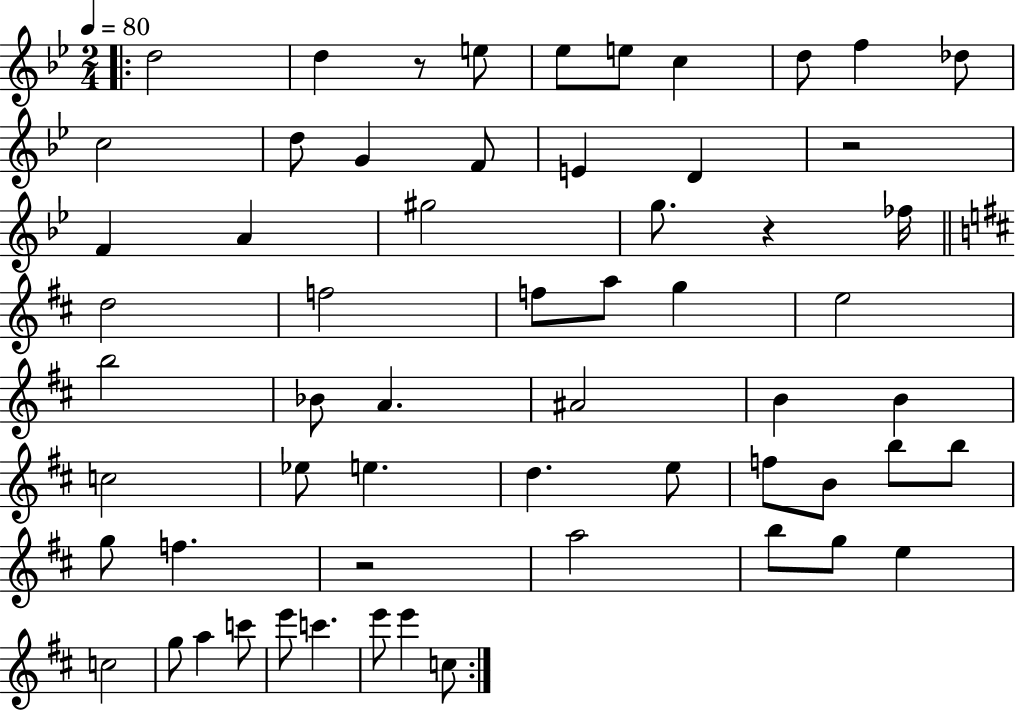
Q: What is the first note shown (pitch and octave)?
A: D5